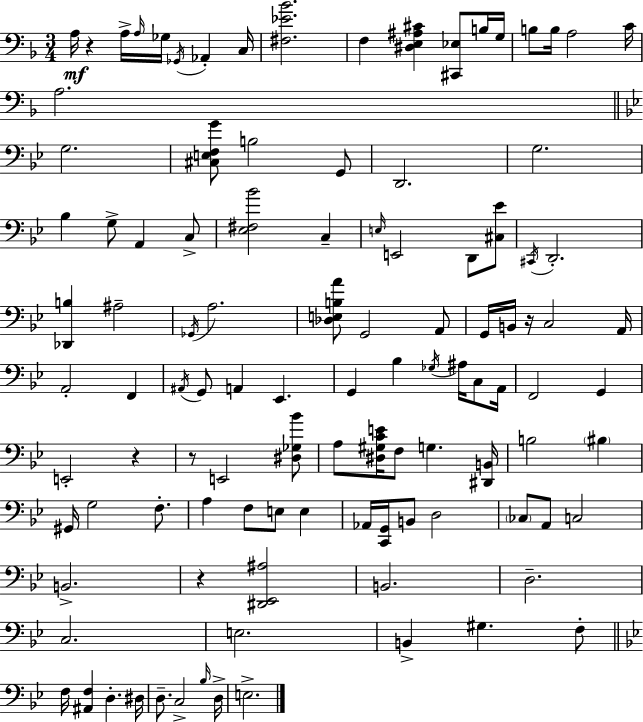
{
  \clef bass
  \numericTimeSignature
  \time 3/4
  \key f \major
  a16\mf r4 a16-> \grace { a16 } ges16 \acciaccatura { ges,16 } aes,4-. c16 | <fis ees' bes'>2. | f4 <dis e ais cis'>4 <cis, ees>8 b16 g16 | b8 b16 a2 c'16 | \break a2. | \bar "||" \break \key g \minor g2. | <cis e f g'>8 b2 g,8 | d,2. | g2. | \break bes4 g8-> a,4 c8-> | <ees fis bes'>2 c4-- | \grace { e16 } e,2 d,8 <cis ees'>8 | \acciaccatura { cis,16 } d,2.-. | \break <des, b>4 ais2-- | \acciaccatura { ges,16 } a2. | <des e b a'>8 g,2 a,8 | g,16 b,16 r16 c2 a,16 | \break a,2-. f,4 | \acciaccatura { ais,16 } g,8 a,4 ees,4. | g,4 bes4 \acciaccatura { ges16 } ais16 c8 a,16 | f,2 g,4 | \break e,2-. r4 | r8 e,2 <dis ges bes'>8 | a8 <dis gis c' e'>16 f8 g4. <dis, b,>16 | b2 \parenthesize bis4 | \break gis,16 g2 f8.-. | a4 f8 e8 e4 | aes,16 <c, g,>16 b,8 d2 | \parenthesize ces8 a,8 c2 | \break b,2.-> | r4 <dis, ees, ais>2 | b,2. | d2.-- | \break c2. | e2. | b,4-> gis4. f8-. | \bar "||" \break \key bes \major f16 <ais, f>4 d4.-. dis16 | d8.-- c2-> \grace { bes16 } d16-> | e2.-> | \bar "|."
}